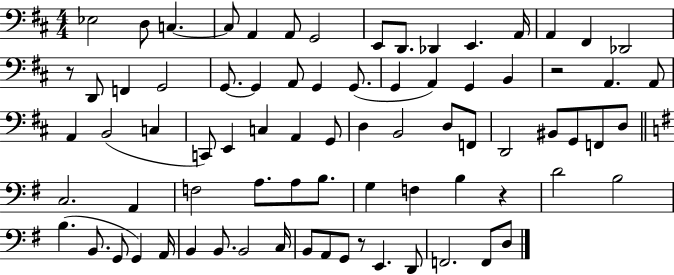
Eb3/h D3/e C3/q. C3/e A2/q A2/e G2/h E2/e D2/e. Db2/q E2/q. A2/s A2/q F#2/q Db2/h R/e D2/e F2/q G2/h G2/e. G2/q A2/e G2/q G2/e. G2/q A2/q G2/q B2/q R/h A2/q. A2/e A2/q B2/h C3/q C2/e E2/q C3/q A2/q G2/e D3/q B2/h D3/e F2/e D2/h B#2/e G2/e F2/e D3/e C3/h. A2/q F3/h A3/e. A3/e B3/e. G3/q F3/q B3/q R/q D4/h B3/h B3/q. B2/e. G2/e G2/q A2/s B2/q B2/e. B2/h C3/s B2/e A2/e G2/e R/e E2/q. D2/e F2/h. F2/e D3/e